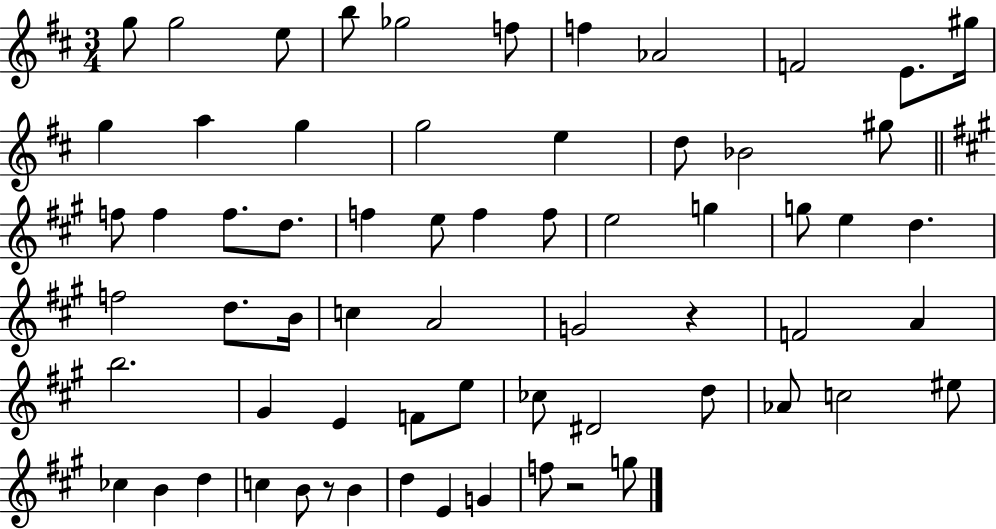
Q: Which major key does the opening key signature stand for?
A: D major